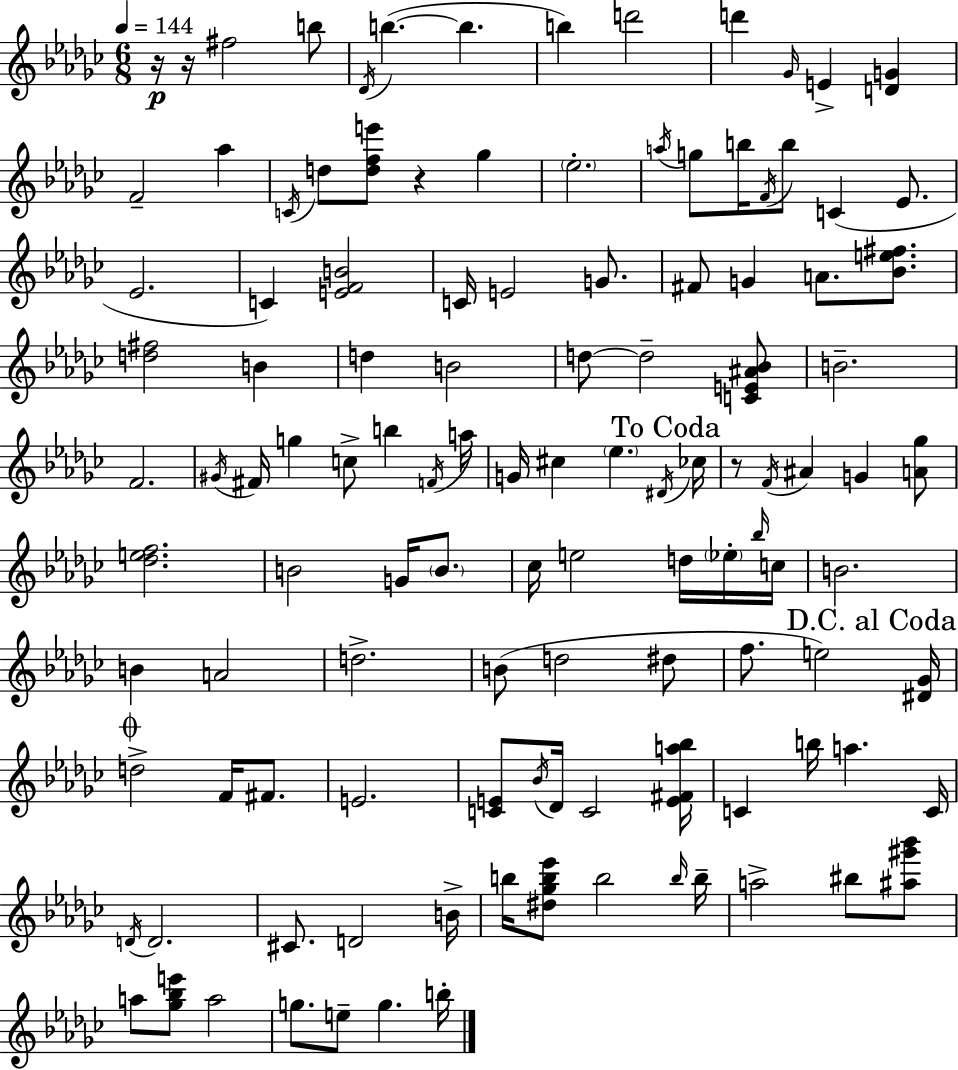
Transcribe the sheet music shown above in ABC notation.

X:1
T:
M:6/8
L:1/8
Q:1/4=144
K:Ebm
!p!z/2 z/2 ^f4 =b | {/D/2} (=b3- =b3 | =b2) =d'4 | =d'2 {G/2} !accent!=E2 [=D=G]2 |
!tenuto!F4 a2 | {/=C/2} =d [=df=e'] z2 g2 | .e6 | {/=a/2} =g =b/2 {/F/2} =b (=C2 E3/2 |
E6 | =C2) [=EF=B]4 | =C/2 =E4 =G3/2 | ^F =G2 =A3/2 [B=e^f]3/2 |
[=d^f]4 =B2 | =d2 =B4 | =d- !tenuto!=d4 [=C=E^AB] | !tenuto!=B6 |
F6 | {/^G/2} ^F/2 =g2 !accent!=c =b2 {/=F/2} =a/2 | =G/2 ^c2 e3 {/^D/2} _c/2 "^To Coda"| z {/F/2} ^A2 =G2 [=A_g] |
[d=ef]6 | =B4 =G/2 =B3/2 | c/2 =e4 =d/2 ._e/2 {b/2} =c/2 | =B6 |
=B2 =A4 | !accent!=d6 | (=B =d4 ^d | f3/2 =e4) [^DG]/2 "^D.C. al Coda"|
!coda!!accent!=d4 F/2 ^F3/2 | =E6 | [=C=E] {/B/2} D/2 =C4 [=E^F=ab]/2 | =C2 =b/2 =a3 =C/2 |
{/=D/2} =D6 | ^C3/2 =D4 !accent!=B/2 | =b/2 [^dg=be'] =b4 {=b/2} !tenuto!=b/2 | !accent!=a4 ^b [^a^g'_b'] |
=a [gb=e'] =a4 | =g3/2 !tenuto!=e =g3 .=b/2 |]